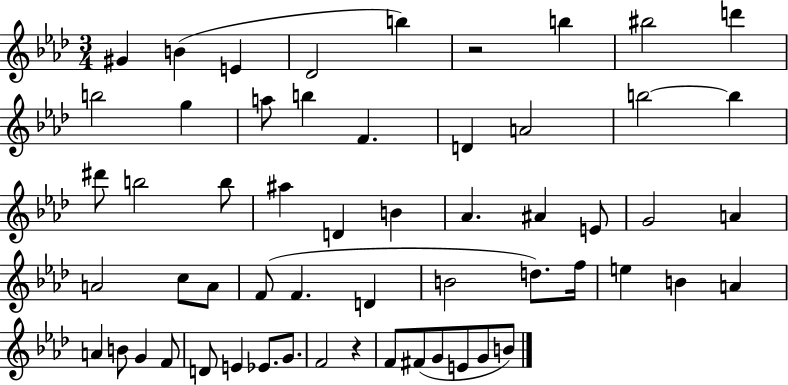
X:1
T:
M:3/4
L:1/8
K:Ab
^G2 (=B2 =E2 | D4 =b2) | z4 =b2 | ^b4 =d'2 |
=b4 g2 | =a =b2 F3 | =D2 =A4 | =b4- =b2 |
^d' =b4 =b | ^a2 =D2 =B2 | A3 ^A2 =E | G4 =A2 |
=A4 c =A | (F F3 =D2 | =B4 =d3/2) f/2 | =e2 =B2 =A2 |
=A2 =B G2 F | =D =E2 _E3/2 G3/2 | F4 z2 | F (^F G =E G =B) |]